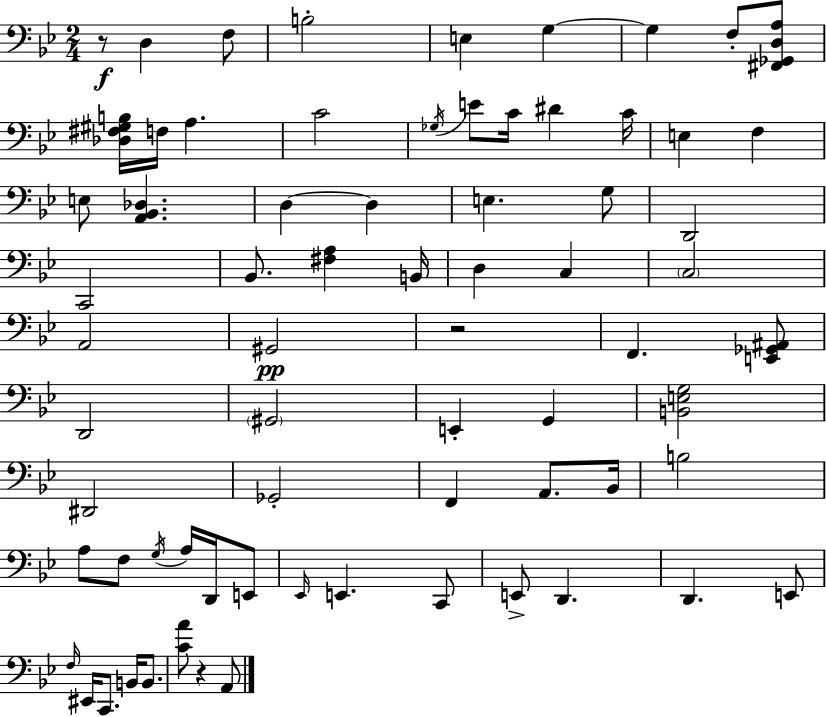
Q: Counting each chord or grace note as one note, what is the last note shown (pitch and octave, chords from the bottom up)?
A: A2